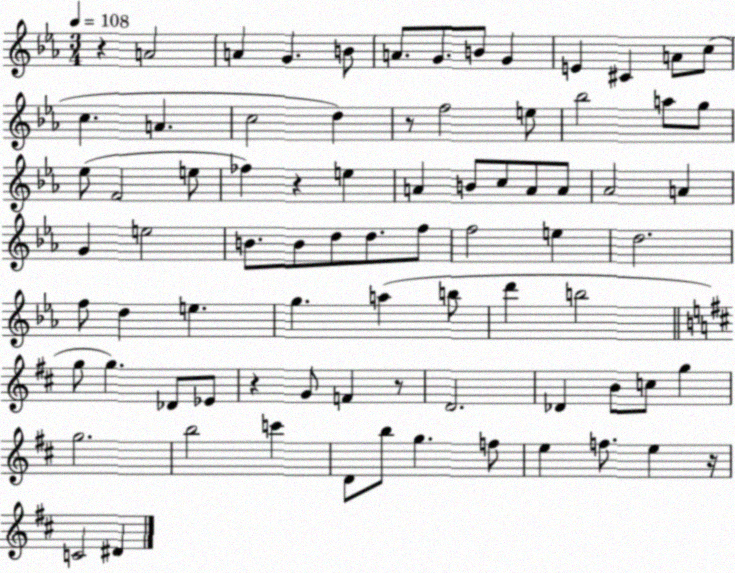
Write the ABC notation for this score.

X:1
T:
M:3/4
L:1/8
Q:1/4=108
K:Eb
z2 =A4 | =A2 G3 =B | =A3/2 G3/2 =B G2 | =E2 ^C2 =A (=c |
c3 =A3 | c4 d2) | z f4 =e | b4 =a g |
(e F4 =e | _f2) z2 =e2 | =A2 =B c =A =A | A4 =A2 |
G2 =e4 | =B3/2 =B d d3/2 f | f4 =e2 | d6 |
f d2 =e3 | g3 (=a2 =b | d'2 =b4 ||
K:D
g g3) _D _E | z2 G =F2 z | D6 | _D2 B =c g2 |
g6 | b4 =c'2 | D b g3 =f | e2 =f3/2 e2 z/2 |
=C4 ^D2 |]